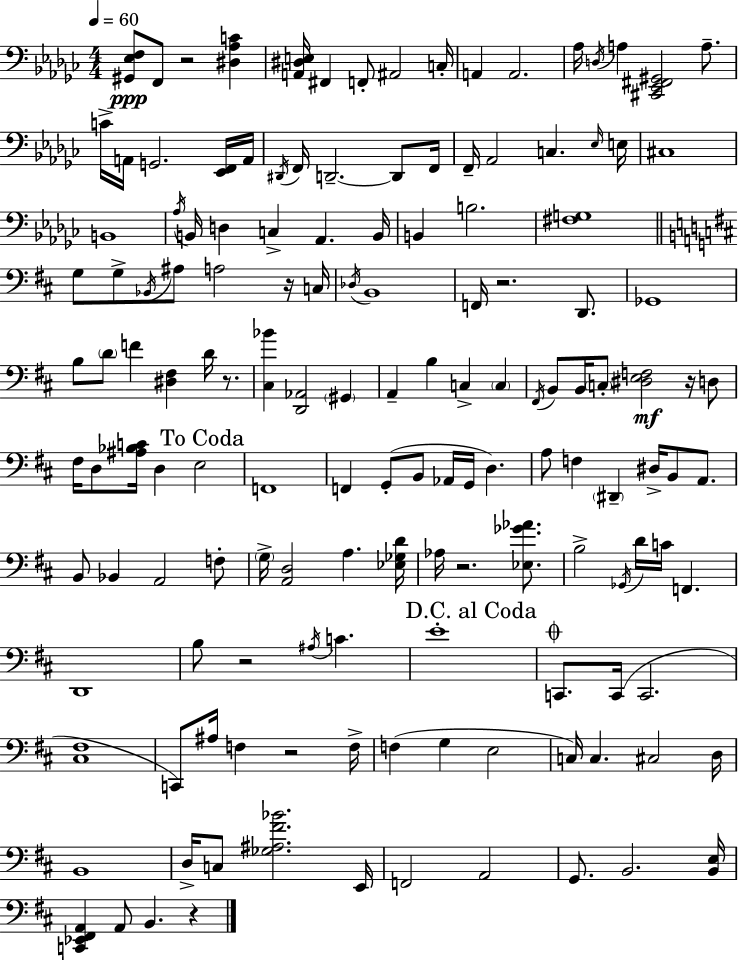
[G#2,Eb3,F3]/e F2/e R/h [D#3,Ab3,C4]/q [A2,D#3,E3]/s F#2/q F2/e A#2/h C3/s A2/q A2/h. Ab3/s {D3/s} A3/q [C#2,Eb2,F#2,G#2]/h A3/e. C4/s A2/s G2/h. [Eb2,F2]/s A2/s {D#2/s} F2/s D2/h. D2/e F2/s F2/s Ab2/h C3/q. {Eb3/s} E3/s C#3/w B2/w {Ab3/s} B2/s D3/q C3/q Ab2/q. B2/s B2/q B3/h. [F#3,G3]/w G3/e G3/e {Bb2/s} A#3/e A3/h R/s C3/s {Db3/s} B2/w F2/s R/h. D2/e. Gb2/w B3/e D4/e F4/q [D#3,F#3]/q D4/s R/e. [C#3,Bb4]/q [D2,Ab2]/h G#2/q A2/q B3/q C3/q C3/q {F#2/s} B2/e B2/s C3/e [D#3,E3,F3]/h R/s D3/e F#3/s D3/e [A#3,Bb3,C4]/s D3/q E3/h F2/w F2/q G2/e B2/e Ab2/s G2/s D3/q. A3/e F3/q D#2/q D#3/s B2/e A2/e. B2/e Bb2/q A2/h F3/e G3/s [A2,D3]/h A3/q. [Eb3,Gb3,D4]/s Ab3/s R/h. [Eb3,Gb4,Ab4]/e. B3/h {Gb2/s} D4/s C4/s F2/q. D2/w B3/e R/h {A#3/s} C4/q. E4/w C2/e. C2/s C2/h. [C#3,F#3]/w C2/e A#3/s F3/q R/h F3/s F3/q G3/q E3/h C3/s C3/q. C#3/h D3/s B2/w D3/s C3/e [Gb3,A#3,F#4,Bb4]/h. E2/s F2/h A2/h G2/e. B2/h. [B2,E3]/s [C2,Eb2,F#2,A2]/q A2/e B2/q. R/q